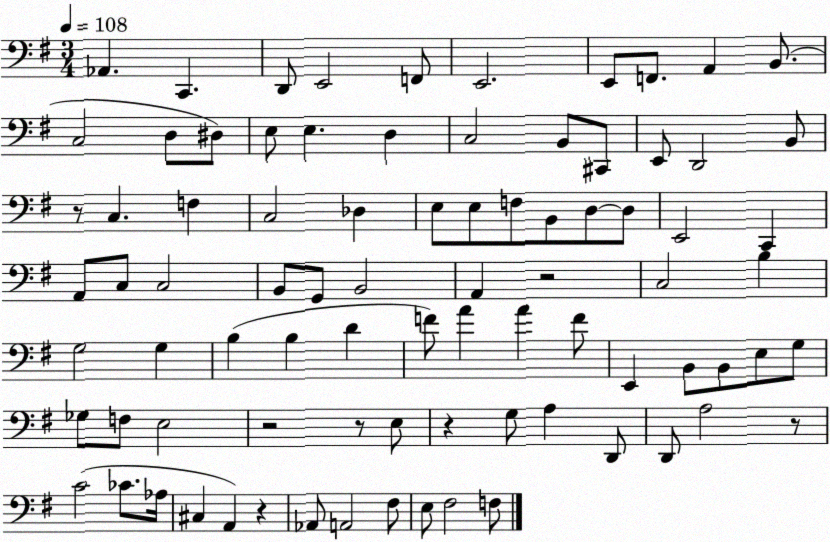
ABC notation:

X:1
T:
M:3/4
L:1/8
Q:1/4=108
K:G clef=bass
_A,,3 C,,3 | D,, E,,4 =F,, | E,,6 | E,, =F,,3/2 A,,2 (B,,3/2 |
C,4 D, ^D,) | E, E,3 D,2 | C,4 B,, ^C,, | E,, D,,4 B,, |
z C,3 =F,2 | C,4 _D,2 | E, E, =F, B,, D,- D, | E,,4 C,,2 |
A,, C, C,4 | B,, G,, B,,4 | A,,2 z4 | C,4 B,2 |
G,4 G,2 | (B,2 B,2 D2 | =F) A2 A2 =F | E,,2 B,, B,, E, G, |
_G, =F, E,4 | z4 z E, | z2 G, A,2 D,, | D,, A,4 z |
(C4 _C3/2 _A,/2 | ^C,2 A,,2) z2 | _A,, =A,,4 F, | E, F,4 =F, |]